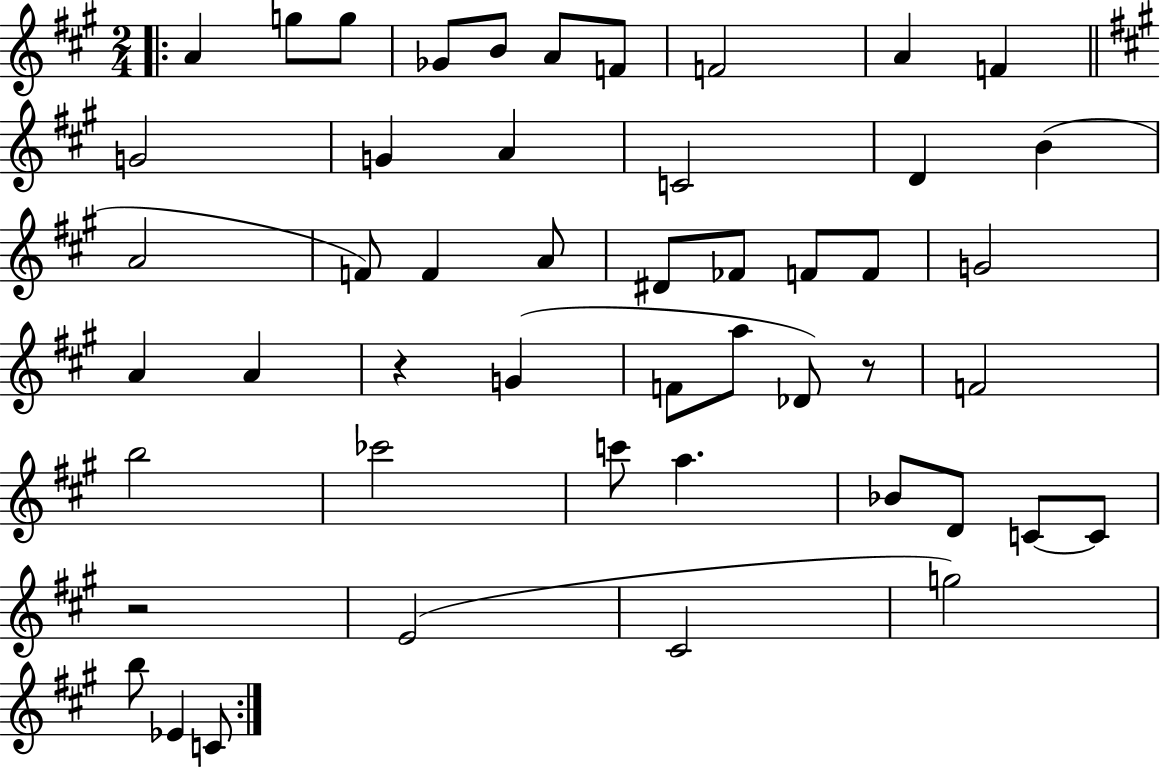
X:1
T:
M:2/4
L:1/8
K:A
|: A2 =g =g | _G B A =F | =F4 | A2 =F2 ||
K:A
=G4 | =G2 A2 | =C4 | D2 (B2 |
A4 | =F) =F2 A | ^D _F =F =F | =G4 |
A2 A2 | z2 (=G2 | =F a _D) z | =F4 |
b4 | _c'4 | =c' a3 | _B D =C- =C |
z4 | (E4 | C4 | =g4) |
b _E2 =C :|